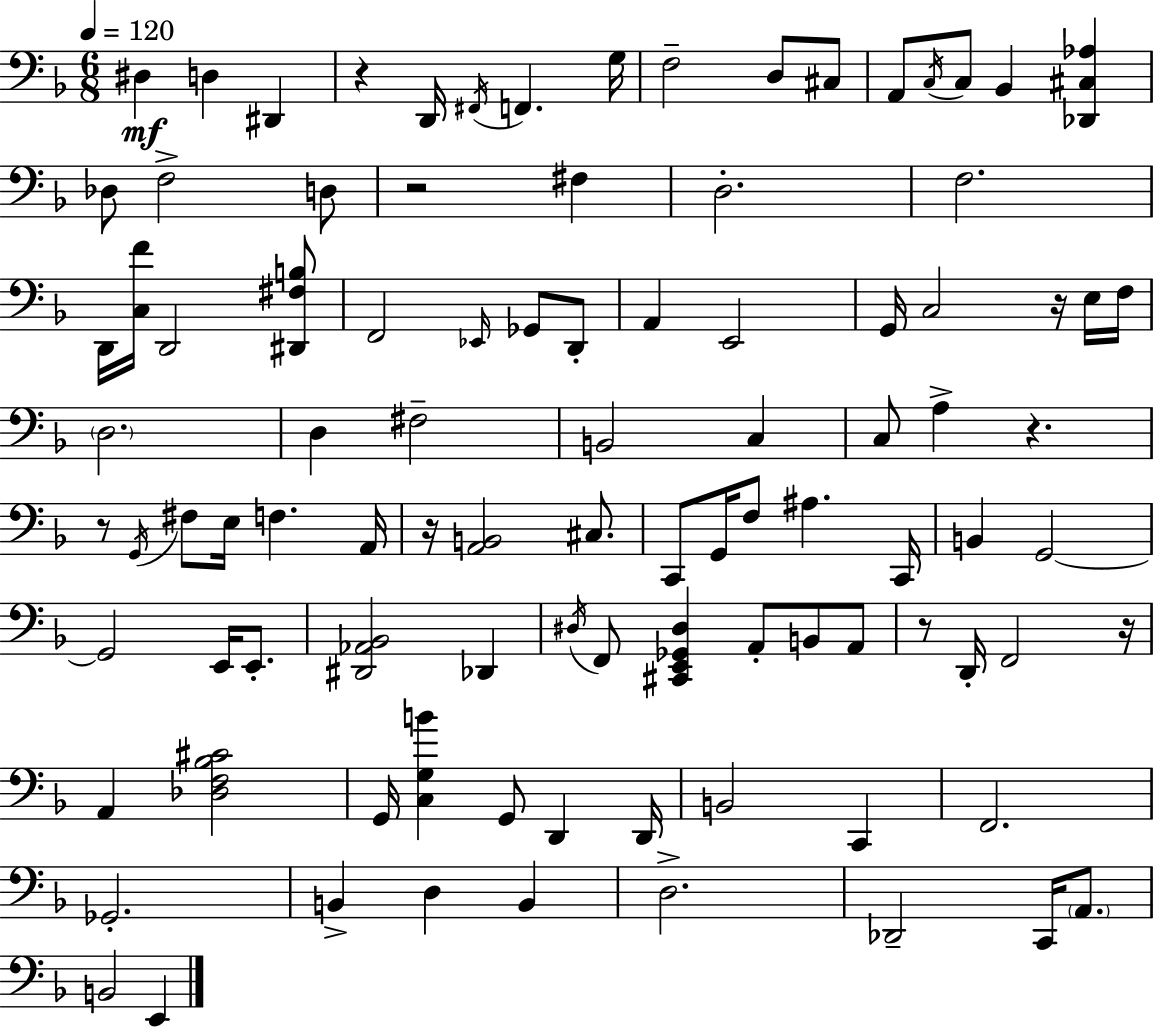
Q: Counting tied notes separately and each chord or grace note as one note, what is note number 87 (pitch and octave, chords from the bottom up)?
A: A2